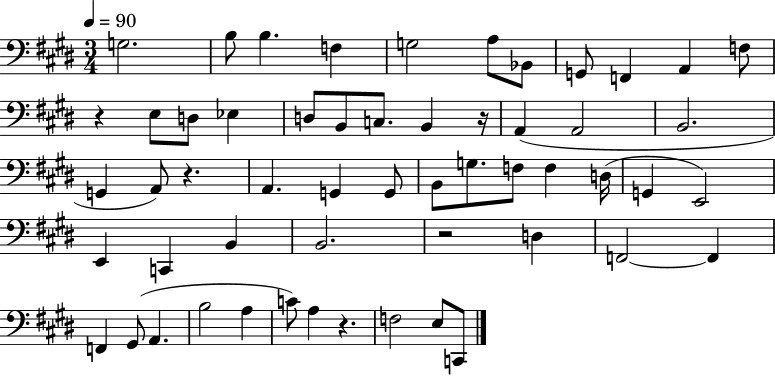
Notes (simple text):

G3/h. B3/e B3/q. F3/q G3/h A3/e Bb2/e G2/e F2/q A2/q F3/e R/q E3/e D3/e Eb3/q D3/e B2/e C3/e. B2/q R/s A2/q A2/h B2/h. G2/q A2/e R/q. A2/q. G2/q G2/e B2/e G3/e. F3/e F3/q D3/s G2/q E2/h E2/q C2/q B2/q B2/h. R/h D3/q F2/h F2/q F2/q G#2/e A2/q. B3/h A3/q C4/e A3/q R/q. F3/h E3/e C2/e